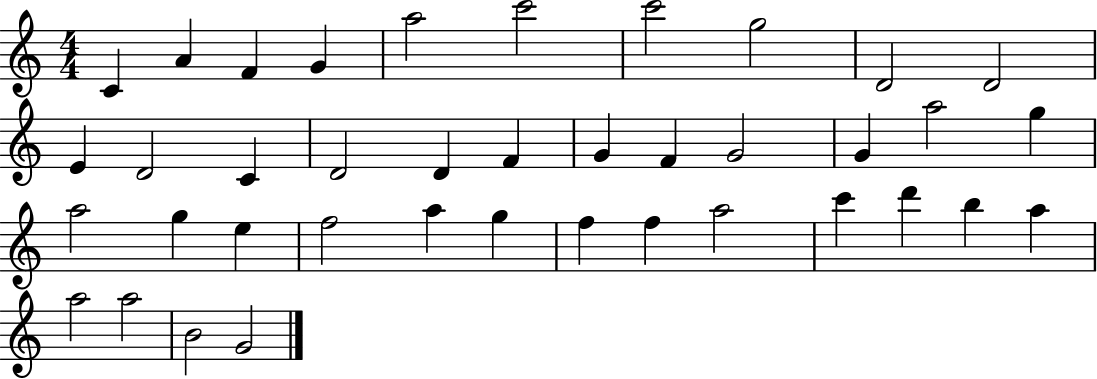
X:1
T:
M:4/4
L:1/8
K:C
C2 A2 F2 G2 | a4 c'4 | c'4 g4 | D4 D4 |
E2 D4 C2 | D4 D2 F2 | G2 F2 G4 | G2 a4 g2 |
a4 g2 e2 | f4 a2 g2 | f2 f2 a4 | c'2 d'2 b2 a2 |
a4 a4 | B4 G4 |]